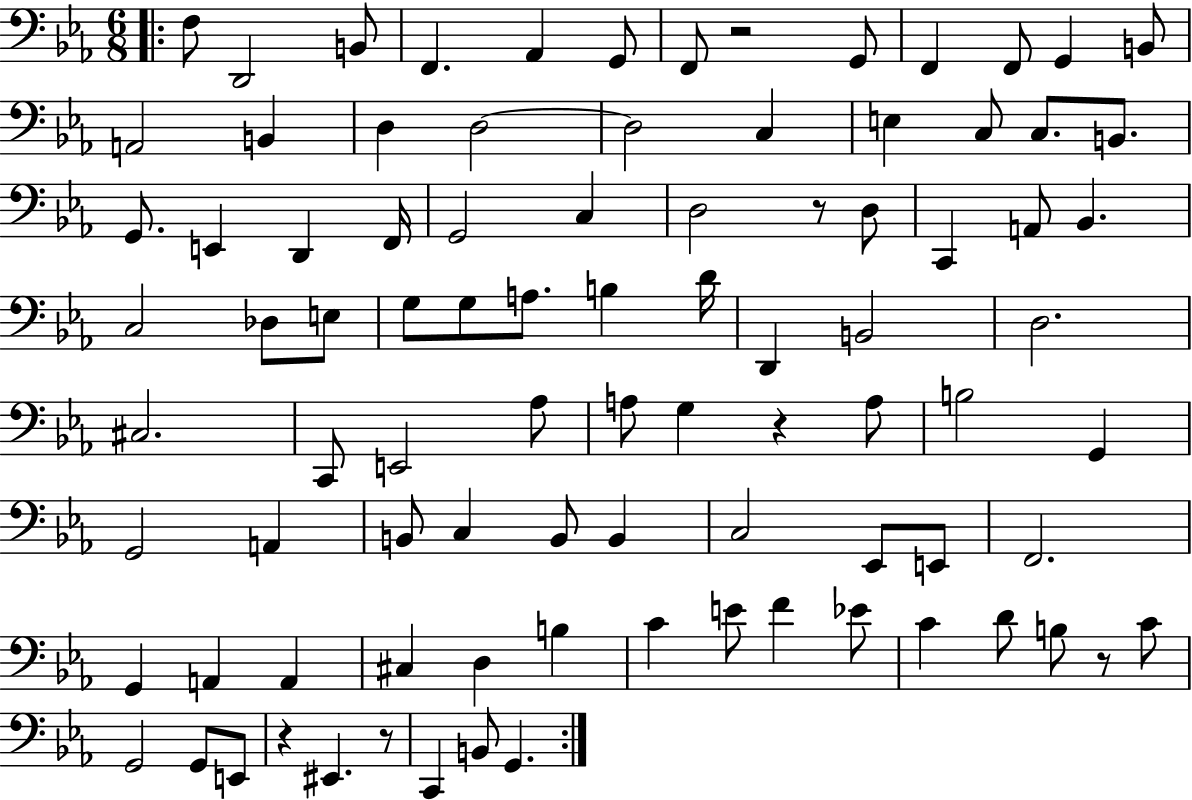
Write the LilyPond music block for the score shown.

{
  \clef bass
  \numericTimeSignature
  \time 6/8
  \key ees \major
  \repeat volta 2 { \bar ".|:" f8 d,2 b,8 | f,4. aes,4 g,8 | f,8 r2 g,8 | f,4 f,8 g,4 b,8 | \break a,2 b,4 | d4 d2~ | d2 c4 | e4 c8 c8. b,8. | \break g,8. e,4 d,4 f,16 | g,2 c4 | d2 r8 d8 | c,4 a,8 bes,4. | \break c2 des8 e8 | g8 g8 a8. b4 d'16 | d,4 b,2 | d2. | \break cis2. | c,8 e,2 aes8 | a8 g4 r4 a8 | b2 g,4 | \break g,2 a,4 | b,8 c4 b,8 b,4 | c2 ees,8 e,8 | f,2. | \break g,4 a,4 a,4 | cis4 d4 b4 | c'4 e'8 f'4 ees'8 | c'4 d'8 b8 r8 c'8 | \break g,2 g,8 e,8 | r4 eis,4. r8 | c,4 b,8 g,4. | }
}